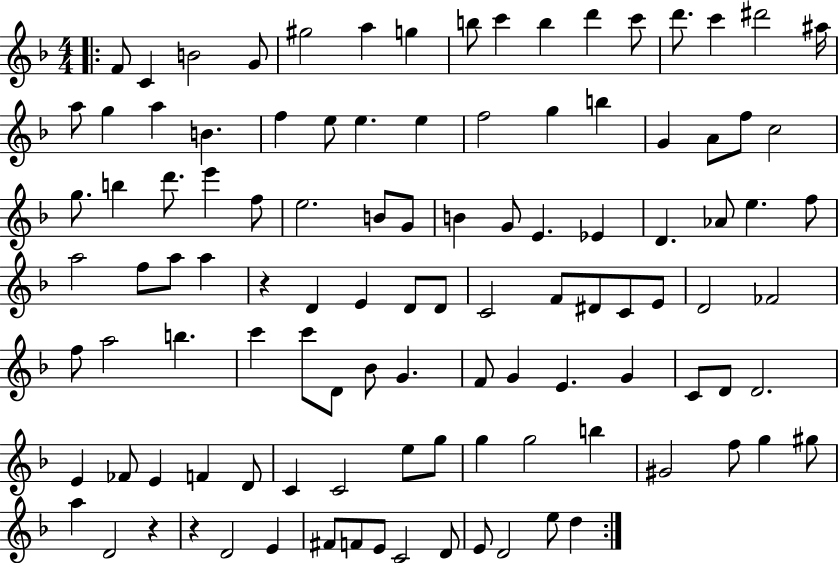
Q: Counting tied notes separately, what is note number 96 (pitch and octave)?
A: D4